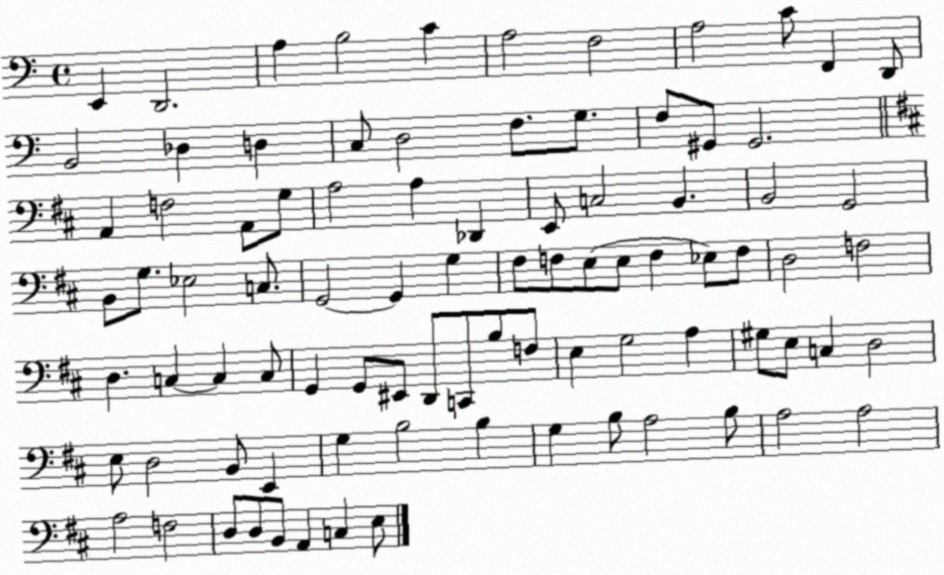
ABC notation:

X:1
T:
M:C
L:1/8
K:C clef=bass
E,,2 D,,6 | A,2 B,4 C2 | A,4 F,4 | A,4 C F,,2 D,, |
B,,4 _D,2 =D,2 | C, D,4 F,3/2 G,3/2 | F, ^G,, ^G,,6 ||
K:D clef=bass
A,,2 =F,4 A,, G, | A,4 A,2 _D,,2 | E,, =C,4 B,,3 | B,,4 G,,4 |
B,, G,3/2 _E,4 =C,3/2 | G,,4- G,,2 G,2 | F, =F, (E, E, =F,2 _E,) =F, | D,4 =F,4 |
D,3 =C,2- =C,2 =C, | G,,2 G,, ^E,, D,, =C,, B, =F, | E,2 G,4 A,2 | ^G, E, =C,2 D,4 |
E, D,4 B,, E,,2 | G,2 B,4 B,2 | G,2 B, A,4 B, | A,4 A,4 |
A,4 =F,4 | D, D, B,, A,,2 =C,2 E, |]